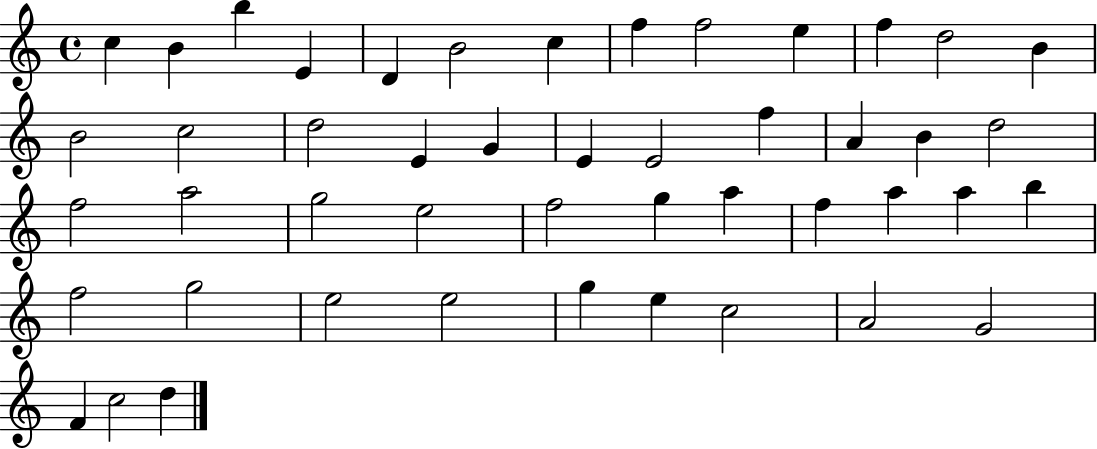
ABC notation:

X:1
T:
M:C
L:1/8
K:C
c2 B2 b2 E2 | D2 B4 c2 | f2 f4 e2 | f2 d4 B2 |
B4 c4 | d4 E2 G2 | E2 E4 f2 | A2 B2 d4 |
f4 a4 | g4 e4 | f4 g2 a2 | f2 a2 a2 b2 |
f4 g4 | e4 e4 | g2 e2 c4 | A4 G4 |
F2 c4 d2 |]